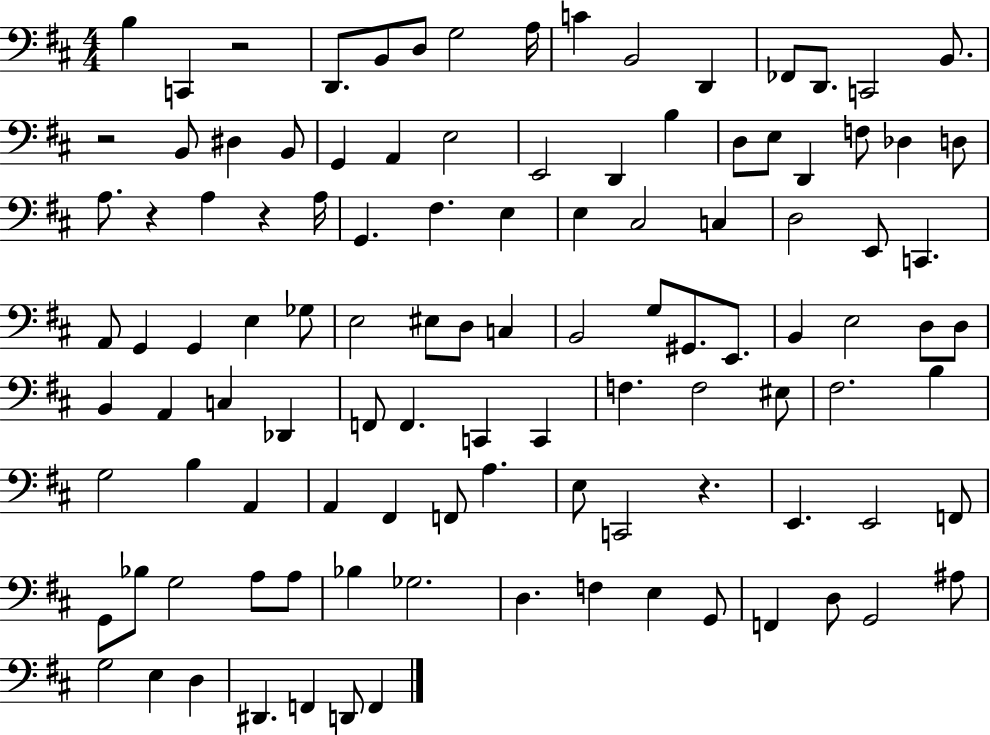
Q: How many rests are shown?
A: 5